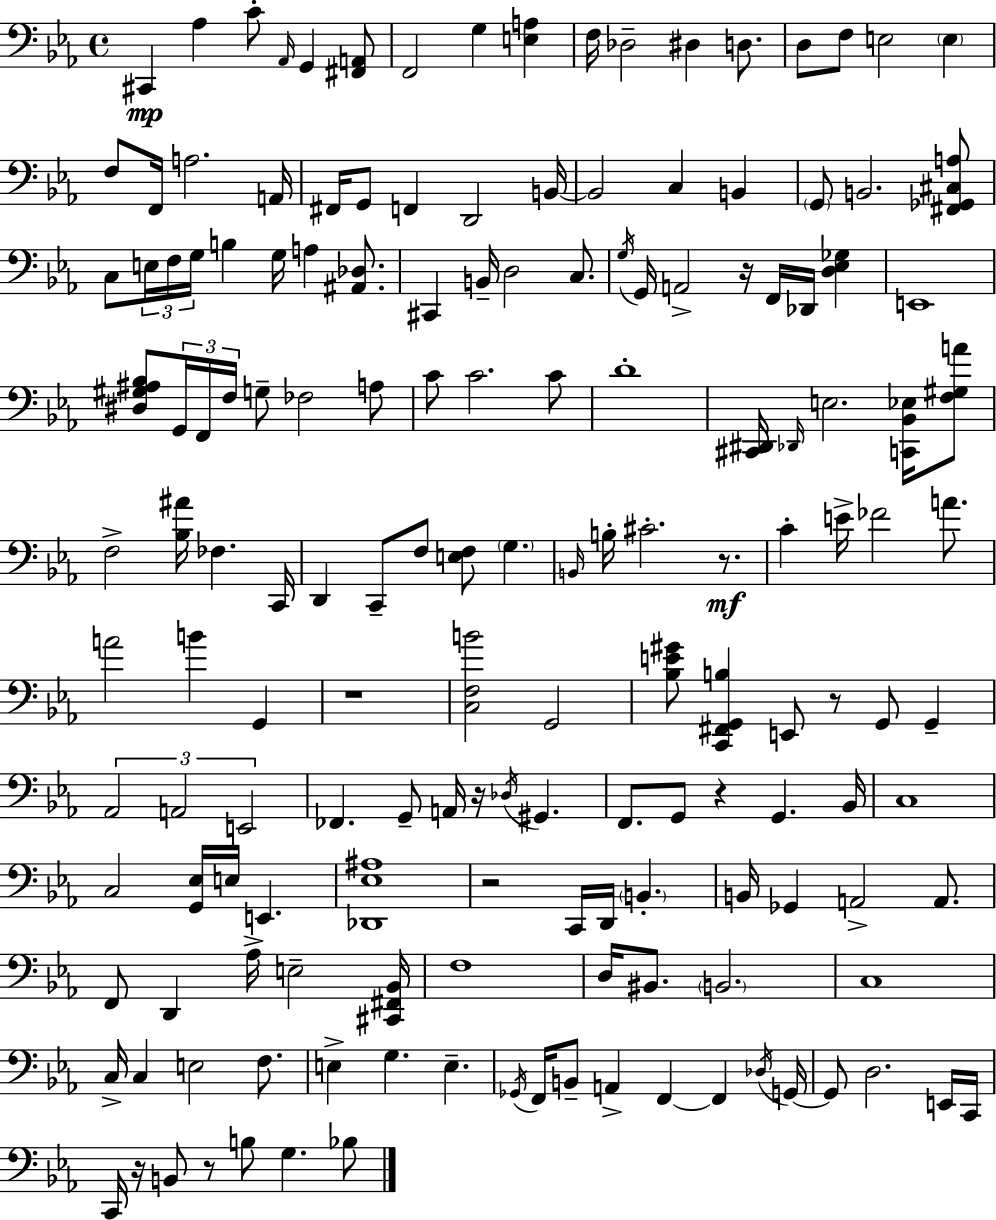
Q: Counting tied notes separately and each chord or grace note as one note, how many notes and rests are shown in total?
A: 161